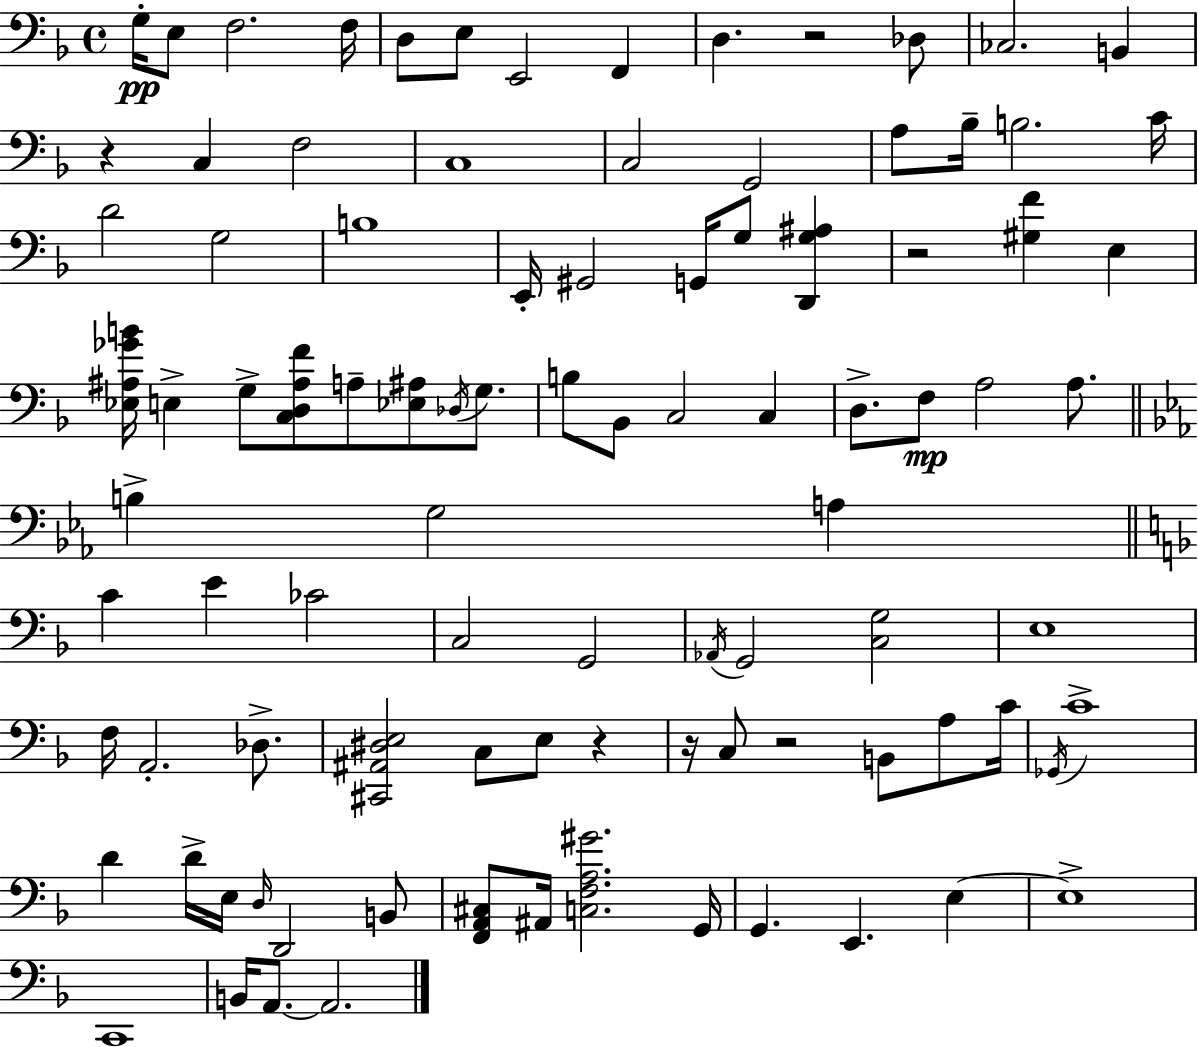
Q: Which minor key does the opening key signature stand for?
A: D minor